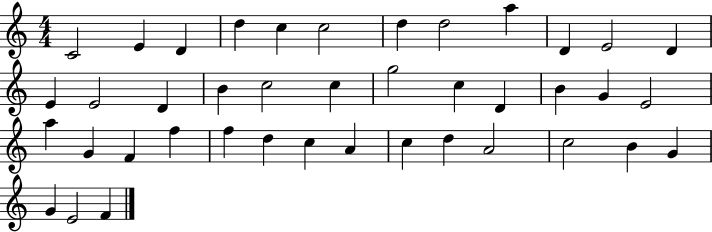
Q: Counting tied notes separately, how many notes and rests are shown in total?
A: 41